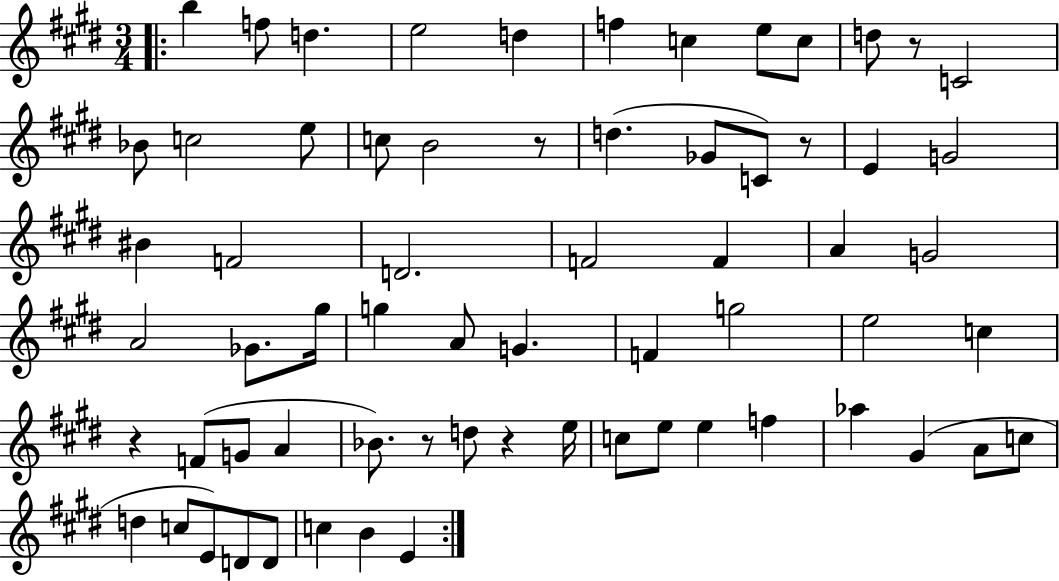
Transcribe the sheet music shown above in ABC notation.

X:1
T:
M:3/4
L:1/8
K:E
|: b2 =f =d3 | e4 =d2 | =f2 =c2 e =c | =d z =C4 |
_B =c4 e | =c B4 z | (=d3 _G =C) z | E2 =G4 |
^B2 =F4 | =D6 | =F4 =F2 | A2 =G4 |
A4 _G3/2 ^g/2 | =g2 A =G3 | =F2 =g4 | e4 =c2 |
z2 (=F =G A2 | _B3/2) z =d z2 e/2 | =c e e2 =f2 | _a2 (G2 =A =c |
=d2 =c E) =D =D | =c2 B2 E2 :|